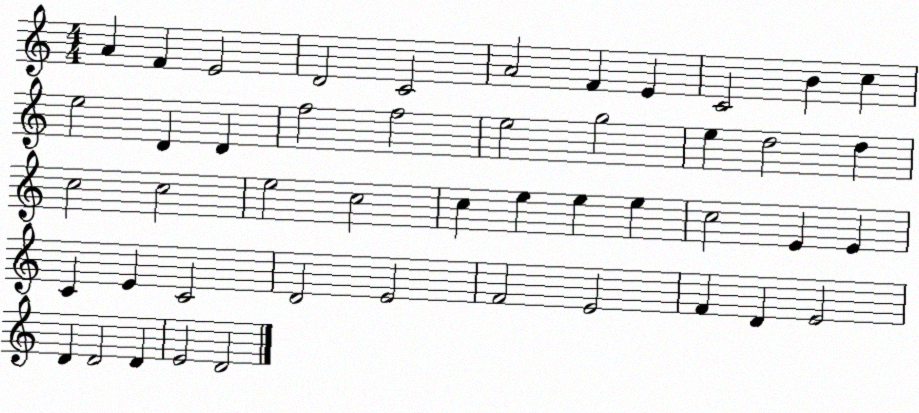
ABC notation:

X:1
T:
M:4/4
L:1/8
K:C
A2 F2 E4 | D4 C4 | A4 F2 E2 | C4 B2 c2 |
e4 D2 D2 | f4 f4 | e4 g4 | e2 d4 d2 |
c4 c4 | e4 c4 | c2 e2 e2 e2 | c4 E2 E2 |
C2 E2 C4 | D4 E4 | F4 E4 | F2 D2 E4 |
D2 D4 D2 | E4 D4 |]